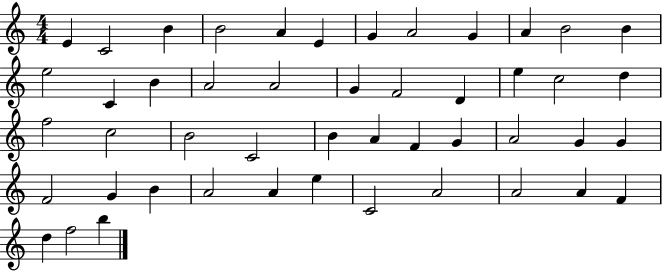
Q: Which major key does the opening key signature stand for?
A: C major